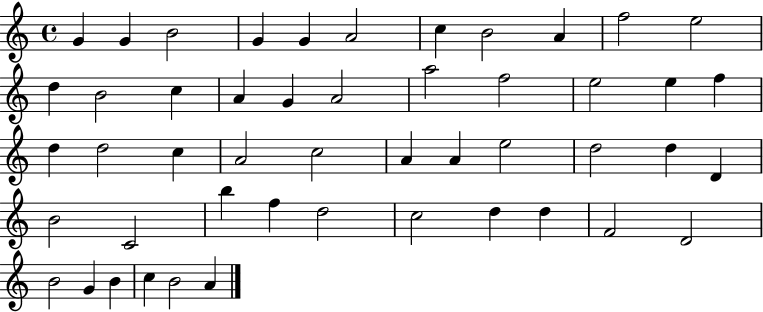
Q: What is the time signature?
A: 4/4